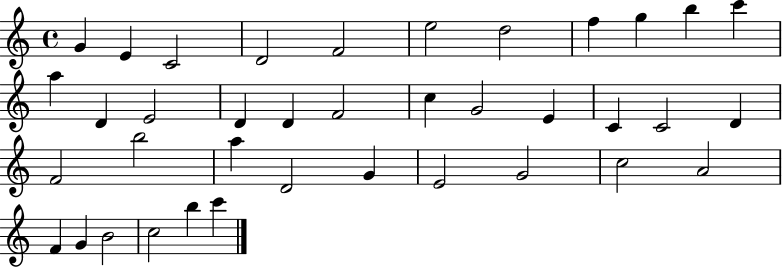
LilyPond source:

{
  \clef treble
  \time 4/4
  \defaultTimeSignature
  \key c \major
  g'4 e'4 c'2 | d'2 f'2 | e''2 d''2 | f''4 g''4 b''4 c'''4 | \break a''4 d'4 e'2 | d'4 d'4 f'2 | c''4 g'2 e'4 | c'4 c'2 d'4 | \break f'2 b''2 | a''4 d'2 g'4 | e'2 g'2 | c''2 a'2 | \break f'4 g'4 b'2 | c''2 b''4 c'''4 | \bar "|."
}